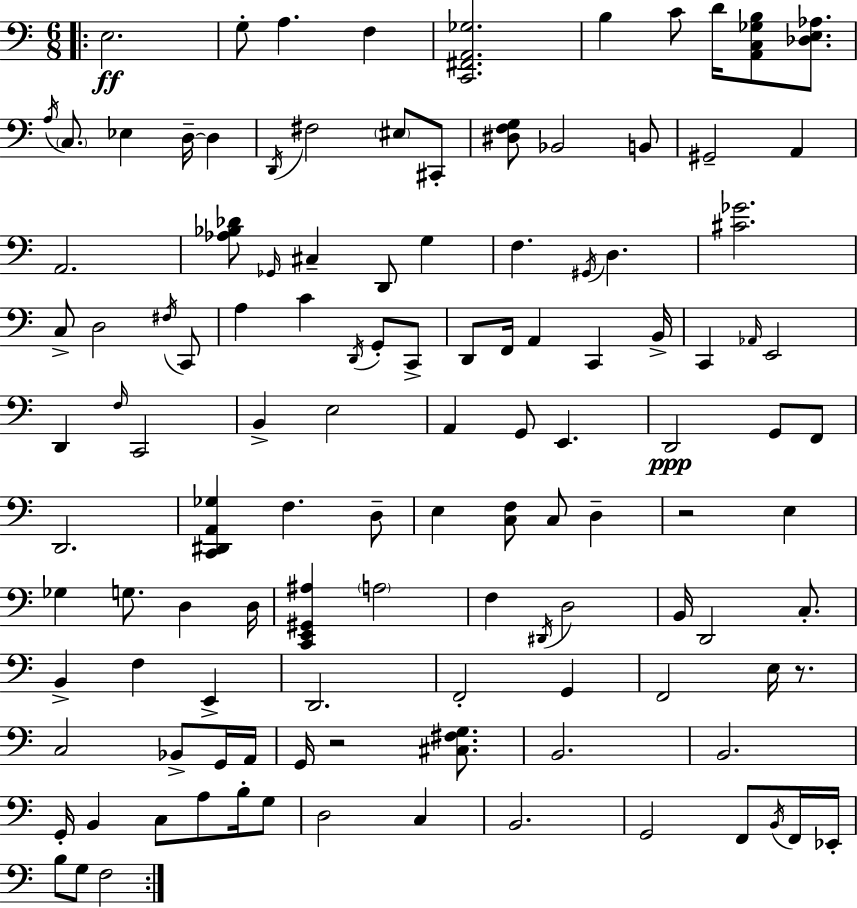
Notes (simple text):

E3/h. G3/e A3/q. F3/q [C2,F#2,A2,Gb3]/h. B3/q C4/e D4/s [A2,C3,Gb3,B3]/e [Db3,E3,Ab3]/e. {A3/s} C3/e. Eb3/q D3/s D3/q {D2/s} F#3/h E#3/e C#2/e [D#3,F3,G3]/e Bb2/h B2/e G#2/h A2/q A2/h. [Ab3,Bb3,Db4]/e {Gb2/s} C#3/q D2/e G3/q F3/q. {G#2/s} D3/q. [C#4,Gb4]/h. C3/e D3/h {F#3/s} C2/e A3/q C4/q {D2/s} G2/e C2/e D2/e F2/s A2/q C2/q B2/s C2/q {Ab2/s} E2/h D2/q {F3/s} C2/h B2/q E3/h A2/q G2/e E2/q. D2/h G2/e F2/e D2/h. [C2,D#2,A2,Gb3]/q F3/q. D3/e E3/q [C3,F3]/e C3/e D3/q R/h E3/q Gb3/q G3/e. D3/q D3/s [C2,E2,G#2,A#3]/q A3/h F3/q {D#2/s} D3/h B2/s D2/h C3/e. B2/q F3/q E2/q D2/h. F2/h G2/q F2/h E3/s R/e. C3/h Bb2/e G2/s A2/s G2/s R/h [C#3,F#3,G3]/e. B2/h. B2/h. G2/s B2/q C3/e A3/e B3/s G3/e D3/h C3/q B2/h. G2/h F2/e {B2/s} F2/s Eb2/s B3/e G3/e F3/h